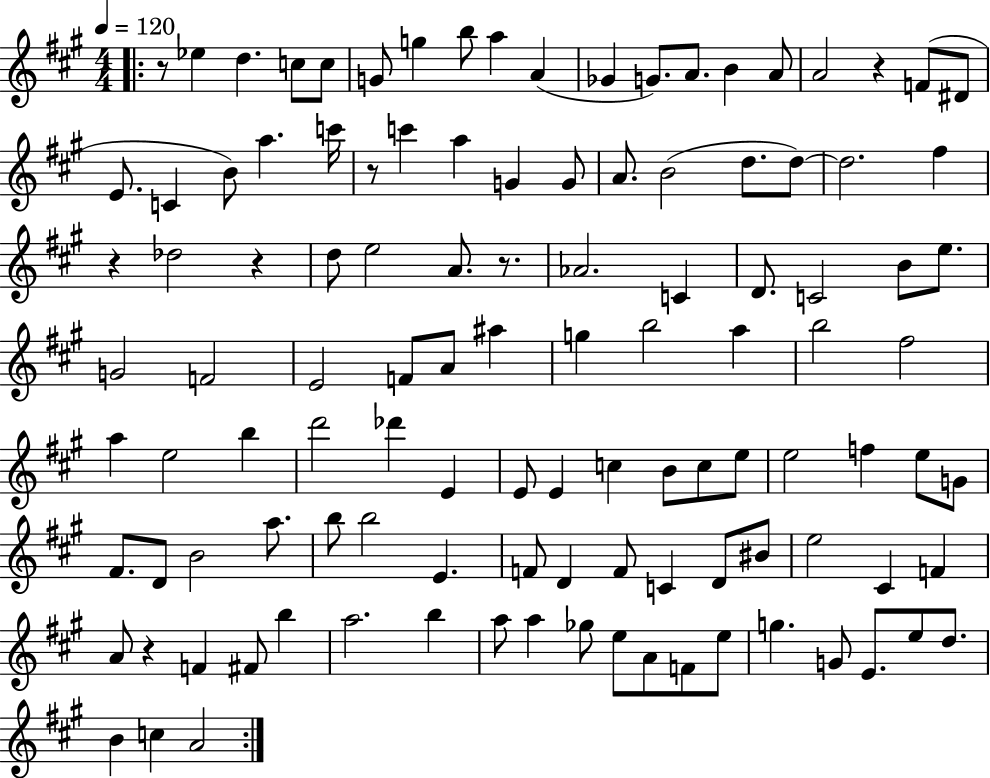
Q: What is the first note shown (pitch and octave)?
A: Eb5